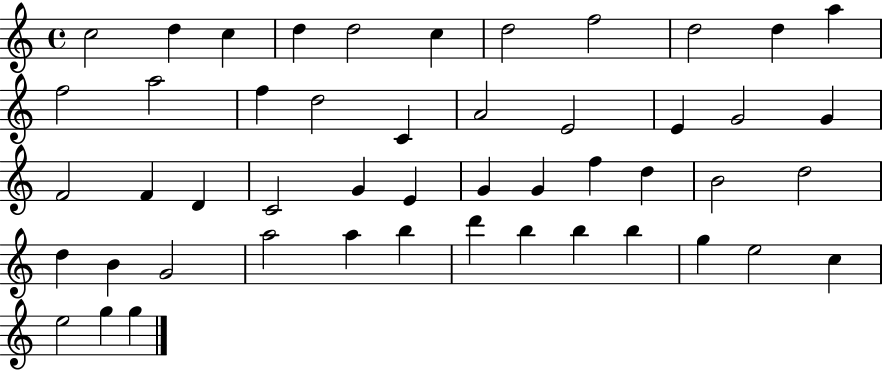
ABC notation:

X:1
T:
M:C
L:1/8
K:C
c4 d2 c2 | d2 d4 c2 | d4 f4 | d4 d2 a2 |
f4 a4 | f2 d4 C2 | A4 E4 | E2 G4 G2 |
F4 F2 D2 | C4 G2 E2 | G2 G2 f2 d2 | B4 d4 |
d2 B2 G4 | a4 a2 b2 | d'2 b2 b2 b2 | g2 e4 c2 |
e4 g2 g2 |]